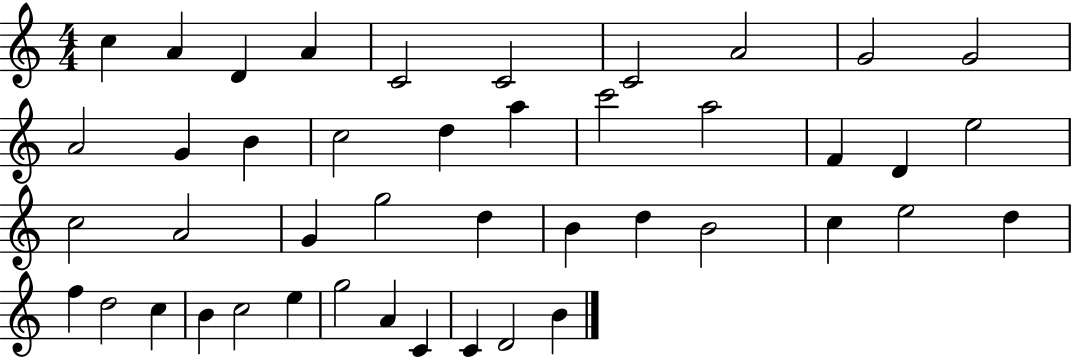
X:1
T:
M:4/4
L:1/8
K:C
c2 A2 D2 A2 | C4 C4 | C4 A4 | G4 G4 |
A4 G2 B2 | c4 d2 a2 | c'4 a4 | F2 D2 e4 |
c4 A4 | G2 g4 d2 | B2 d2 B4 | c2 e4 d2 |
f2 d4 c2 | B2 c4 e2 | g4 A2 C2 | C2 D4 B2 |]